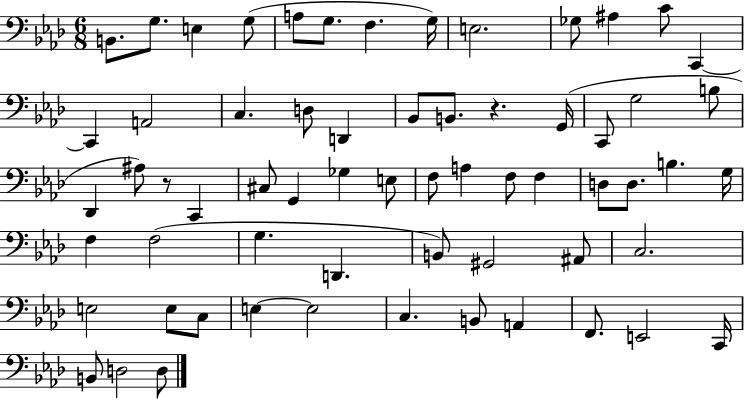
X:1
T:
M:6/8
L:1/8
K:Ab clef=bass
=B,,3/2 G,3/2 =E,2 (G, | =A, G,3/2 F,3 G,/2) | =E,6 | _G, ^A,2 C C,,2- |
C,,2 =A,,4 | C,3 =D, =D,,2 | B,, =B,,3/2 z3 (G,,/2 | C,, G,4 =B, |
D,,2 ^A,) z C,,2 | ^C, G,,2 _G,2 =E, | F, =A,2 F, F,2 | =D, =D,3/2 =B,3 G,/2 |
F,2 (F,4 | G,3 =D,,3 | =B,,) ^G,,4 ^A,, | C,6 |
=E,4 =E, C, | =E,2- =E,4 | C,3 =B,, =A,,2 | F,,3/2 =E,,4 C,,/2 |
=B,, =D,4 =D, |]